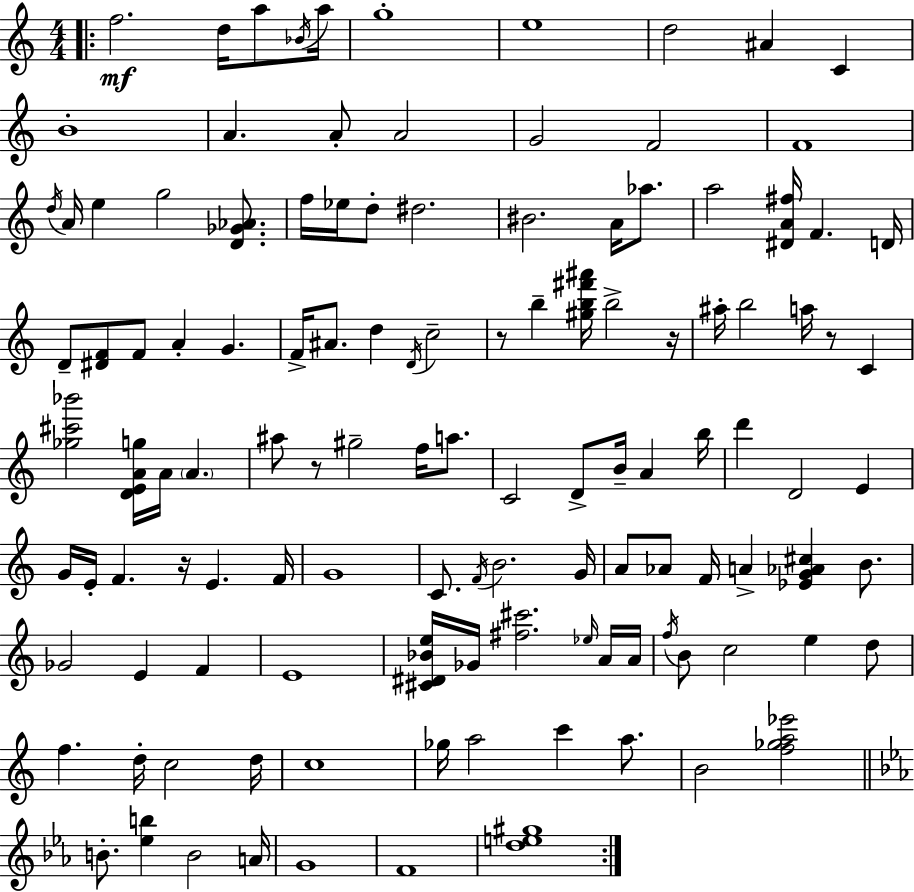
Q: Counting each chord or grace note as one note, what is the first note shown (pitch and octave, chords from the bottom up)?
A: F5